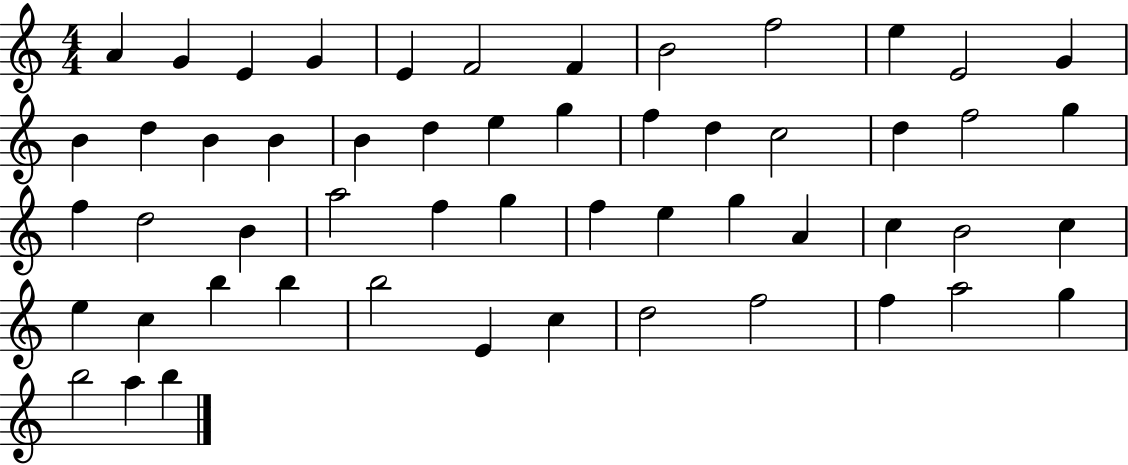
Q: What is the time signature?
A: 4/4